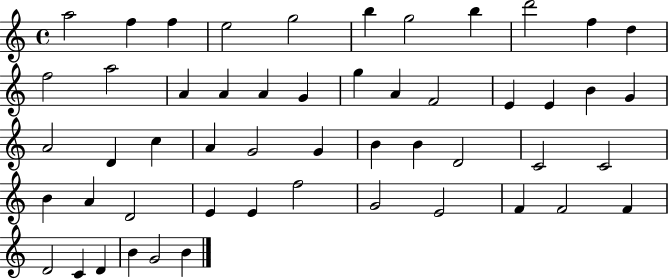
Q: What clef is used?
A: treble